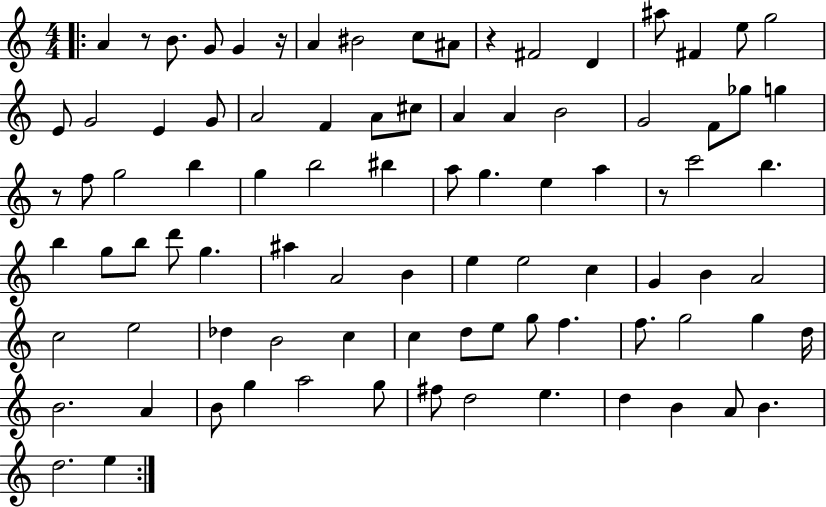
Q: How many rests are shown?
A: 5